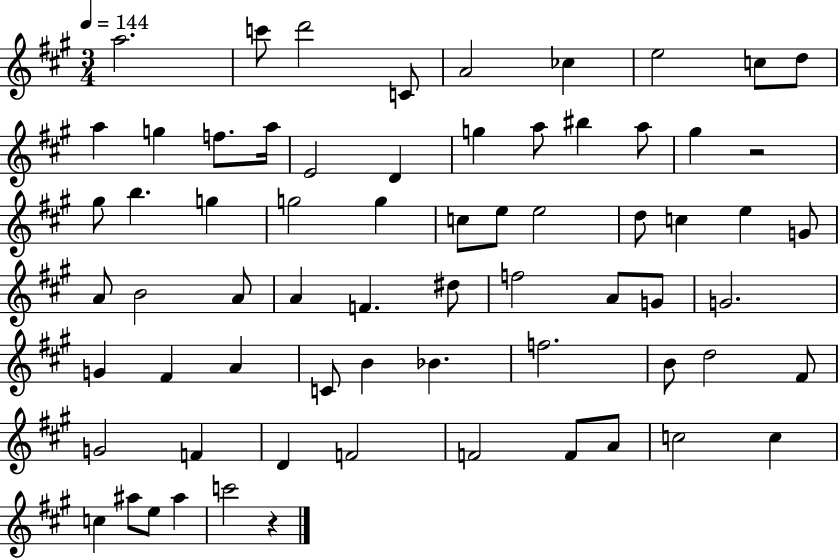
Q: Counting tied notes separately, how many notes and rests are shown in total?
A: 68